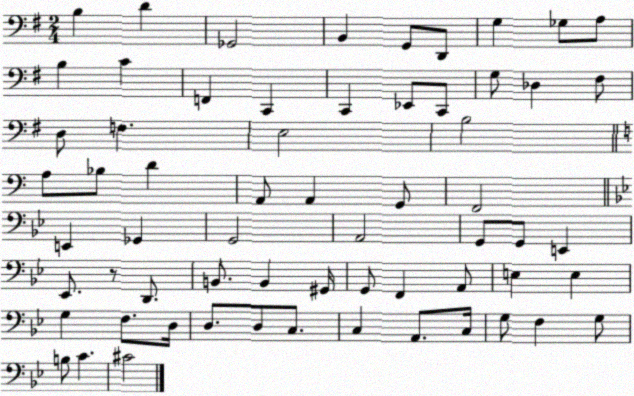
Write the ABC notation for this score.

X:1
T:
M:2/4
L:1/8
K:G clef=bass
B,2 D2 | _G,,4 | B,,2 G,, D,, | G,2 _G, A, |
B,2 C2 | =F,,2 C,,2 | C,,2 _E,, C,, | G, _D,2 F, |
D, =F,3 | E,4 | B,4 ||
K:Am clef=bass
A, _B, D2 | A,, A,,2 G,, | F,,4 ||
K:Gm clef=bass
=E,,2 _G,,2 | G,,4 | A,,4 | G,, G,, =E,,2 |
E,,3/2 z D,,3/2 | =B,,3/2 =B,,2 ^G,,/2 | G,, F,,2 A,, | =E,2 =E,2 |
G,2 F,3/2 D,/2 | D,3/2 D, C,3/2 | C,2 A,,3/2 C,/2 | G, F,2 G, |
=B, C3 | ^C4 |]